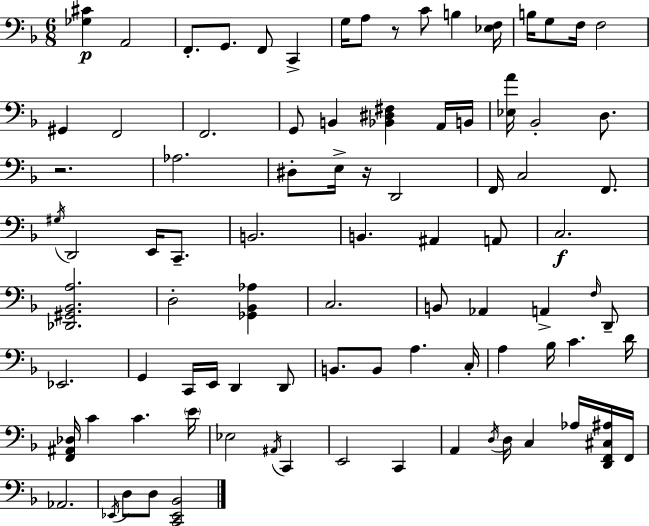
{
  \clef bass
  \numericTimeSignature
  \time 6/8
  \key f \major
  <ges cis'>4\p a,2 | f,8.-. g,8. f,8 c,4-> | g16 a8 r8 c'8 b4 <ees f>16 | b16 g8 f16 f2 | \break gis,4 f,2 | f,2. | g,8 b,4 <bes, dis fis>4 a,16 b,16 | <ees a'>16 bes,2-. d8. | \break r2. | aes2. | dis8-. e16-> r16 d,2 | f,16 c2 f,8. | \break \acciaccatura { gis16 } d,2 e,16 c,8.-- | b,2. | b,4. ais,4 a,8 | c2.\f | \break <des, gis, bes, a>2. | d2-. <ges, bes, aes>4 | c2. | b,8 aes,4 a,4-> \grace { f16 } d,8-- | \break ees,2. | g,4 c,16 e,16 d,4 d,8 | b,8. b,8 a4. c16-. | a4 bes16 c'4. d'16 | \break <f, ais, des>16 c'4 c'4. \parenthesize e'16 | ees2 \acciaccatura { ais,16 } c,4 | e,2 c,4 | a,4 \acciaccatura { d16 } d16 c4 aes16 <d, f, cis ais>16 f,16 | \break aes,2. | \acciaccatura { ees,16 } d8 d8 <c, ees, bes,>2 | \bar "|."
}